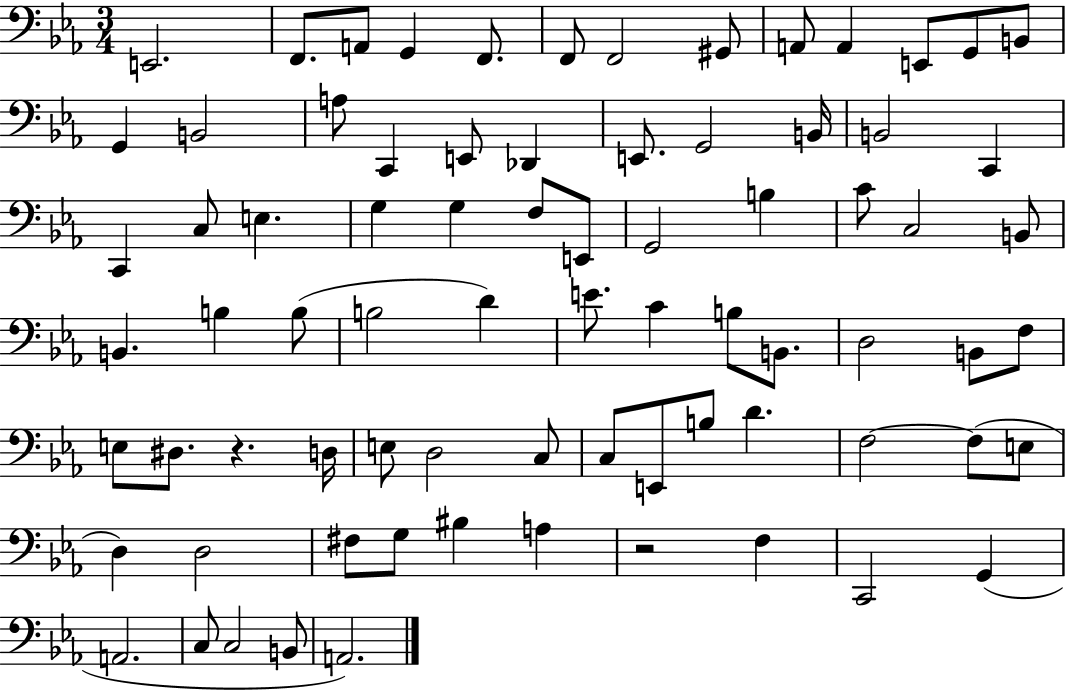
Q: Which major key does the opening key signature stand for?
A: Eb major